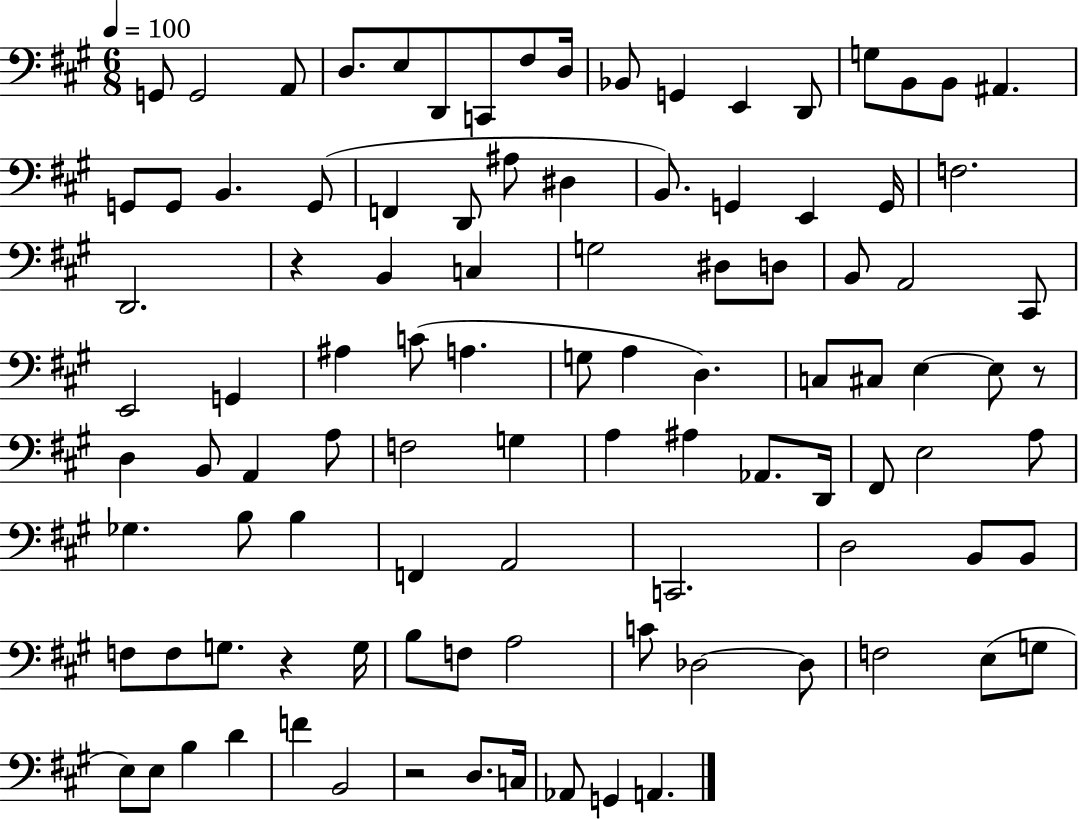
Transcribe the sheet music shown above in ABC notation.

X:1
T:
M:6/8
L:1/8
Q:1/4=100
K:A clef=bass
=G,, =G,,4 A,, | D,3/2 E, D,, =C,, F, D,/2 | _B,, =G,,2 E,,2 D,, | =G, B,, B,, ^A,,3 |
=G,, =G,, B,,3 (=G,, | =F,,2 D,, ^A, ^D,2 | B,,3/2) =G,,2 E,,2 =G,,/2 | =F,6 |
D,,6 | z2 B,,2 =C,2 | =G,4 ^D, =D, | B,, A,,4 C,, |
E,,4 =G,,2 | ^A,2 (=C =A,3 | =G, A,2 D,3) | =C, ^C, E,2- E, z |
D,2 B,, A,,2 A, | =F,4 =G,2 | A,2 ^A,2 _A,,3/2 D,,/2 | F,, E,4 A, |
_G,3 B, B,2 | =F,,2 A,,4 | =C,,6 | D,4 B,, B,, |
=F, =F, =G,3/2 z2 =G,/2 | B, =F, A,4 | =C _D,4- _D, | =F,4 (E, =G, |
E,) E, B,2 D2 | =F2 B,,4 | z4 D,3/2 =C,/2 | _A,, =G,,2 =A,,3 |]